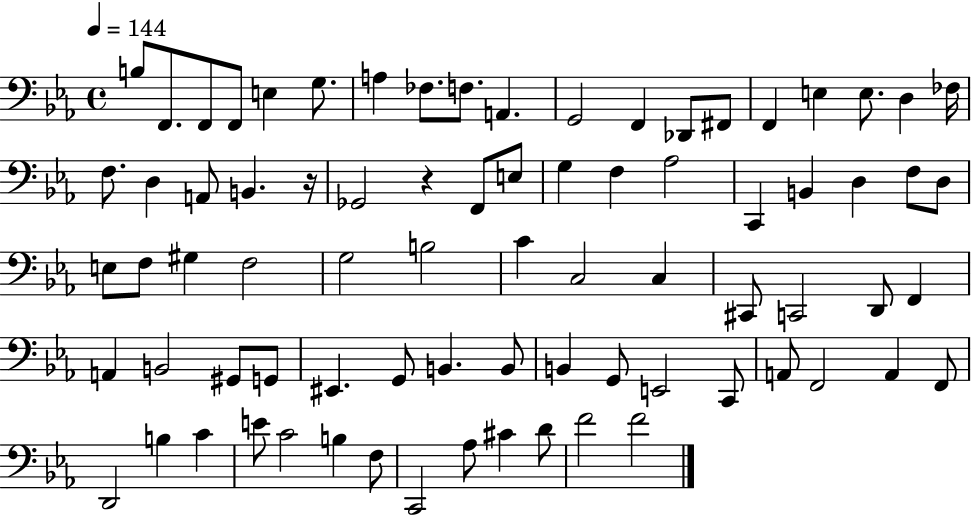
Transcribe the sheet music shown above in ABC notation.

X:1
T:
M:C
L:1/8
Q:1/4=144
K:Eb clef=bass
=B, F,,3/2 F,, F,, =E,2 G,3/2 | =A,2 _F,3/2 =F,3/2 =A,,3 | G,,4 F,,2 _D,, ^F,, | F,,2 =E,2 =E,3/2 D,2 _F,/2 |
F,3/2 D,2 =A,, =B,,3 z/2 | _G,,4 z2 F,, =E, | G,2 F,2 A,4 | C,,2 =B,,2 D,2 F, D, |
=E, F, ^G,2 F,4 | G,4 =B,4 | C2 C,4 C,2 | ^C,, =C,,4 D,, F,,2 |
=A,,2 =B,,4 ^G,, =G,, | ^E,,3 G,, =B,,3 =B,, | =B,,2 G,, =E,,4 C,, | =A,, F,,4 =A,,2 F,, |
D,,4 =B,2 C2 | =E C4 =B,2 F, | C,,4 A, ^C2 D | F4 F4 |]